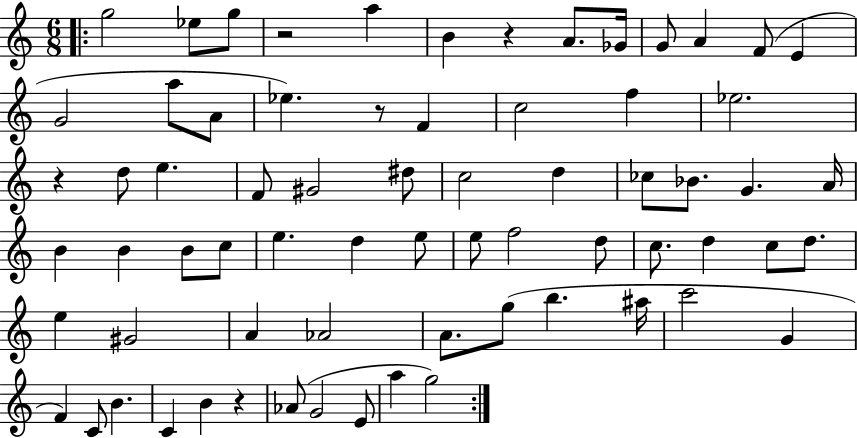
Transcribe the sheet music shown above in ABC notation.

X:1
T:
M:6/8
L:1/8
K:C
|: g4 _e g | z4 a2 | B2 z2 A3/2 _G/2 | G A2 (F E2 |
G4 a A | _e3) z F2 | c4 f2 | _e6 |
z2 d e3 | F ^G4 ^d | c4 d2 | _c _B3/2 G3 A/2 |
B2 B2 B c | e3 d2 e | e f4 d | c3/2 d2 c d3/2 |
e2 ^G4 | A2 _A4 | A3/2 (g b3 ^a/2 | c'4 G2 |
F2) C B3 | C2 B2 z2 | (_A G4 E | a2 g4) :|